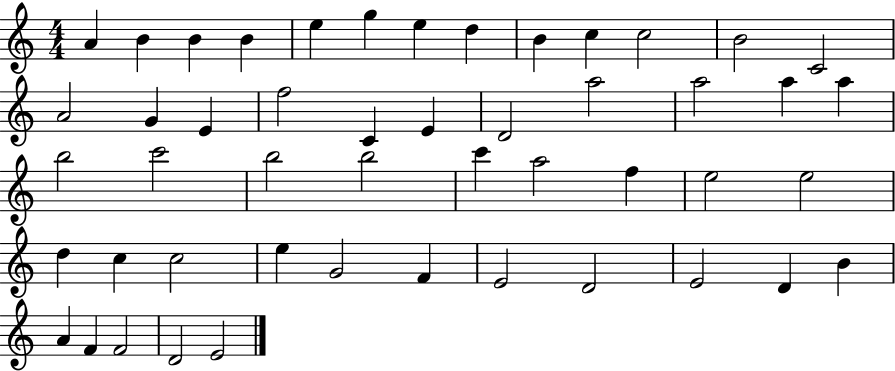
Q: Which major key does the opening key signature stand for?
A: C major